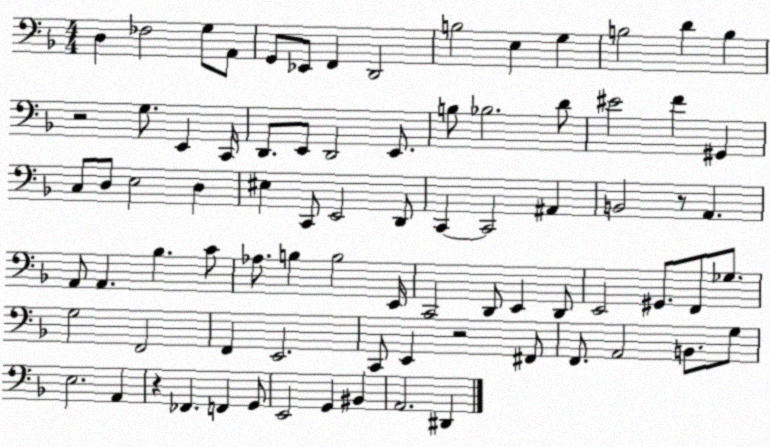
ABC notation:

X:1
T:
M:4/4
L:1/8
K:F clef=bass
D,2 _F,4 G, A,, | G,, _E,, F,,2 D,,4 | =B,4 E,2 G,2 | =B,4 D2 =B,2 |
z4 G,3/2 E,,2 C,,/2 | D,,3/2 E,, D,,4 E,,3/2 | =B, _B,6 D | ^E4 F2 ^G,,2 |
C, D, E,4 D,2 | ^E,2 C,, =E,,4 D,, | C,,2- C,,4 ^A,,2 | =B,,4 z A,,3 |
A,, A,,3 B,3 C | _A,3/2 =B,2 =B,4 E,,/2 | C,,4 D,, E,,2 D,, | E,,4 ^G,,3/2 F,, _G,3/2 |
G,4 F,,4 | F,,2 E,,6 | C,, E,,2 z4 ^F,, | F,,3/2 A,,4 =B,,3/2 G, |
E,6 A,,2 | z2 _F,,3 =F,,2 G,, | E,,4 G,,2 ^B,,2 | A,,6 ^D,,2 |]